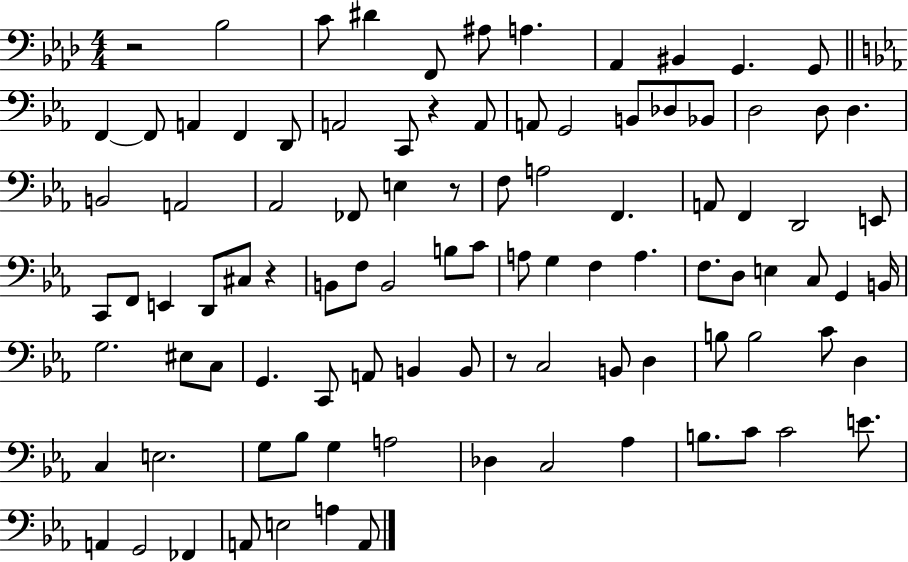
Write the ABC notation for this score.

X:1
T:
M:4/4
L:1/8
K:Ab clef=bass
z4 B,4 | C ^D2 F,, ^A, =A,3 | A,,2 ^B,,2 G,,3 G,, ||
K:Cm clef=bass
F,,2- F,, =A,,2 F,,2 D,, | =A,,4 C,, z2 =A,, | =A,, G,,4 =B,, _D, _B,, | D,4 D, D,3 |
=B,,4 =A,,4 | A,,4 _F,, =E,2 z | F, =A,4 F,,3 | =A,, F,,2 D,,4 =E,, |
C,, F,, =E,,2 D,, ^C, z2 | =B,, F, =B,,4 =B, C | =A, G,2 F,2 =A,3 | F,3/2 D, =E,2 C, G,,2 =B,,/2 |
G,6 ^E, C, | G,,3 C,, =A,, =B,,2 =B,, | z C,4 =B,, D,2 | =B, =B,4 C D,2 |
C,2 =E,6 | G, B, G,2 =A,4 | _D,2 C,4 A,2 | =B,3/2 C C4 =E3/2 |
=A,,2 G,,4 _F,,2 | =A,, =E,4 =A,2 =A,, |]